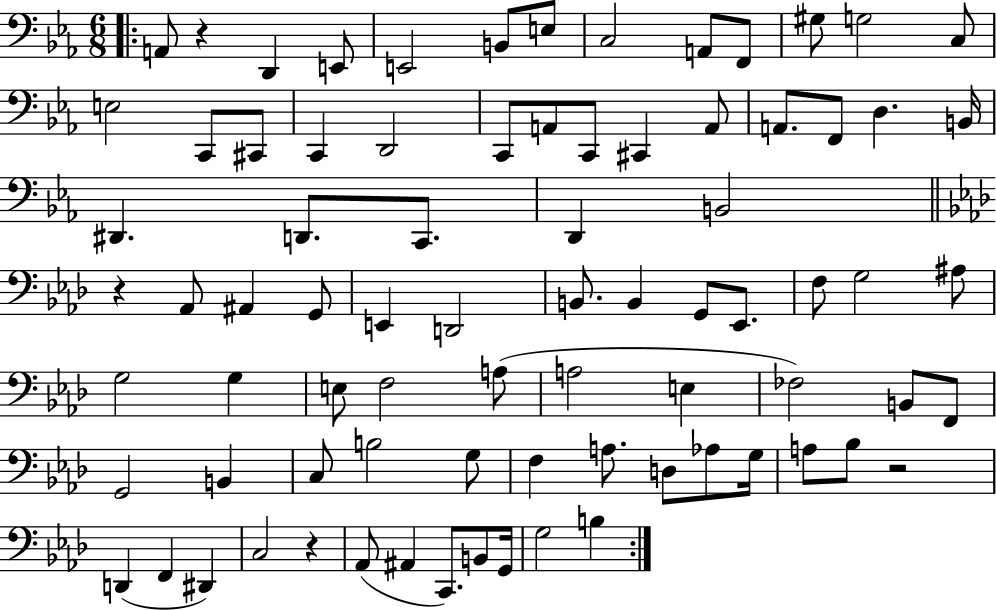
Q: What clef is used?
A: bass